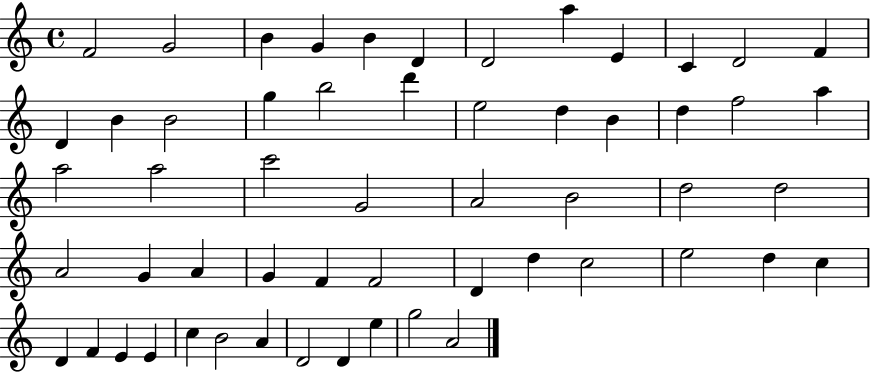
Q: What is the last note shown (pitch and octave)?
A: A4